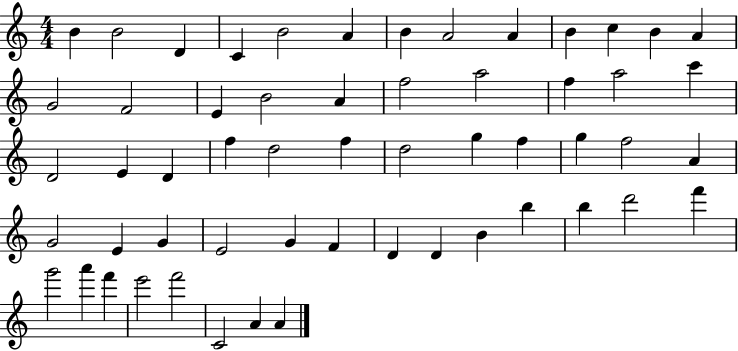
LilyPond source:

{
  \clef treble
  \numericTimeSignature
  \time 4/4
  \key c \major
  b'4 b'2 d'4 | c'4 b'2 a'4 | b'4 a'2 a'4 | b'4 c''4 b'4 a'4 | \break g'2 f'2 | e'4 b'2 a'4 | f''2 a''2 | f''4 a''2 c'''4 | \break d'2 e'4 d'4 | f''4 d''2 f''4 | d''2 g''4 f''4 | g''4 f''2 a'4 | \break g'2 e'4 g'4 | e'2 g'4 f'4 | d'4 d'4 b'4 b''4 | b''4 d'''2 f'''4 | \break g'''2 a'''4 f'''4 | e'''2 f'''2 | c'2 a'4 a'4 | \bar "|."
}